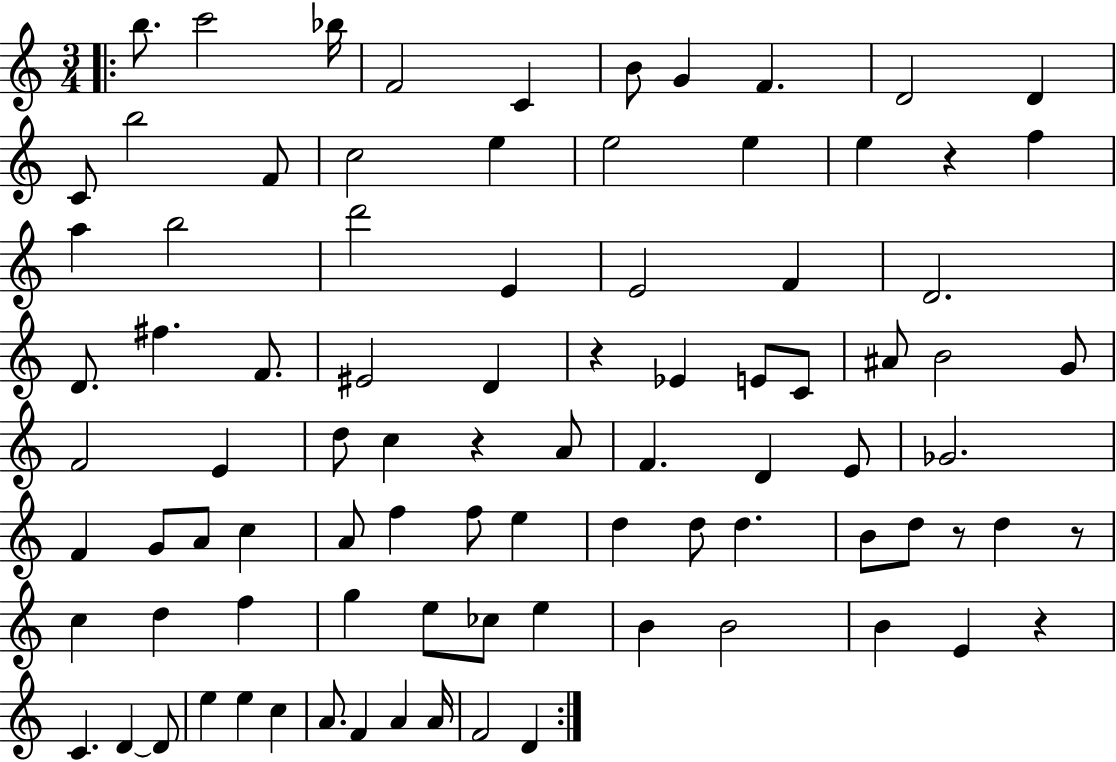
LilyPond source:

{
  \clef treble
  \numericTimeSignature
  \time 3/4
  \key c \major
  \repeat volta 2 { \bar ".|:" b''8. c'''2 bes''16 | f'2 c'4 | b'8 g'4 f'4. | d'2 d'4 | \break c'8 b''2 f'8 | c''2 e''4 | e''2 e''4 | e''4 r4 f''4 | \break a''4 b''2 | d'''2 e'4 | e'2 f'4 | d'2. | \break d'8. fis''4. f'8. | eis'2 d'4 | r4 ees'4 e'8 c'8 | ais'8 b'2 g'8 | \break f'2 e'4 | d''8 c''4 r4 a'8 | f'4. d'4 e'8 | ges'2. | \break f'4 g'8 a'8 c''4 | a'8 f''4 f''8 e''4 | d''4 d''8 d''4. | b'8 d''8 r8 d''4 r8 | \break c''4 d''4 f''4 | g''4 e''8 ces''8 e''4 | b'4 b'2 | b'4 e'4 r4 | \break c'4. d'4~ d'8 | e''4 e''4 c''4 | a'8. f'4 a'4 a'16 | f'2 d'4 | \break }
}